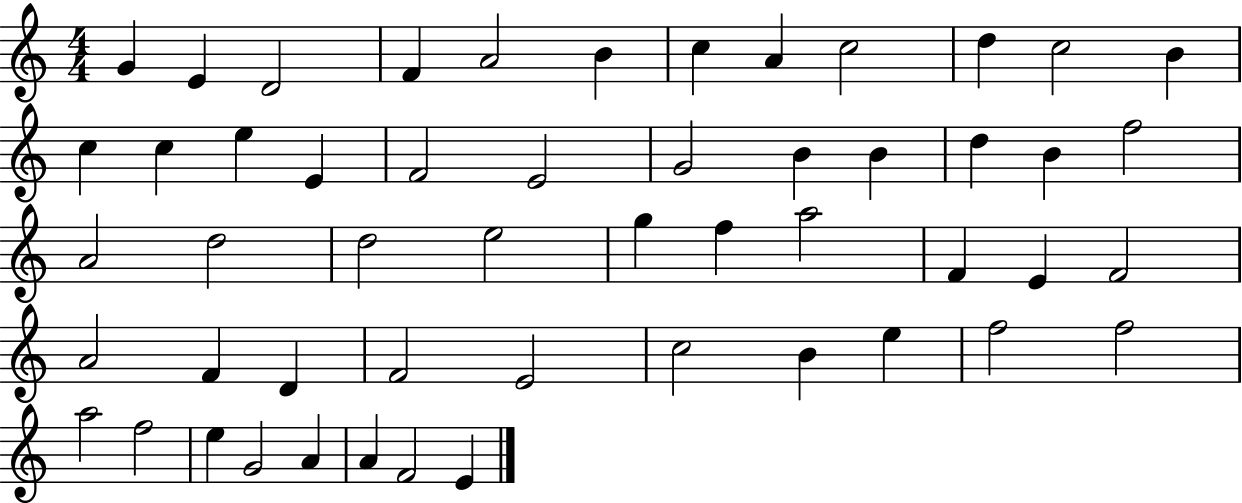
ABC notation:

X:1
T:
M:4/4
L:1/8
K:C
G2 E2 D4 | F2 A4 B2 | c2 A2 c4 | d2 c4 B2 |
c2 c2 e2 E2 | F4 E4 | G4 B2 B2 | d2 B2 f4 |
A4 d4 | d4 e4 | g2 f2 a4 | F2 E2 F4 |
A4 F2 D2 | F4 E4 | c4 B2 e2 | f4 f4 |
a4 f4 | e2 G4 A2 | A2 F4 E2 |]